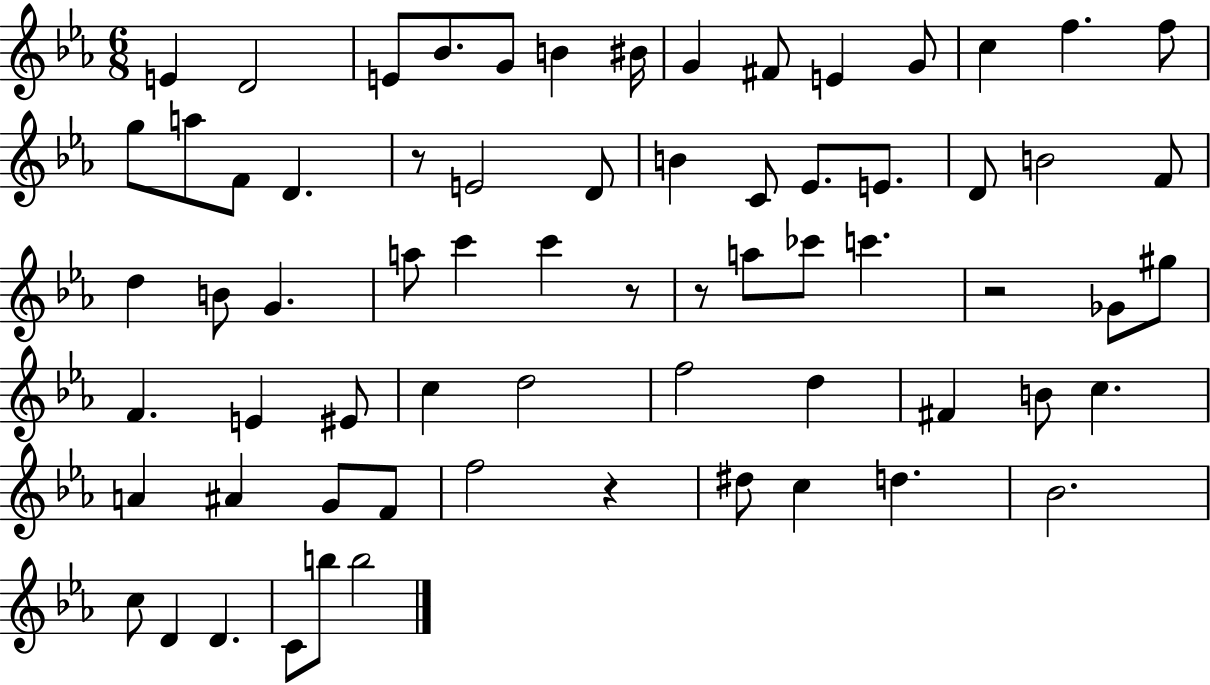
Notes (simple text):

E4/q D4/h E4/e Bb4/e. G4/e B4/q B#4/s G4/q F#4/e E4/q G4/e C5/q F5/q. F5/e G5/e A5/e F4/e D4/q. R/e E4/h D4/e B4/q C4/e Eb4/e. E4/e. D4/e B4/h F4/e D5/q B4/e G4/q. A5/e C6/q C6/q R/e R/e A5/e Cb6/e C6/q. R/h Gb4/e G#5/e F4/q. E4/q E#4/e C5/q D5/h F5/h D5/q F#4/q B4/e C5/q. A4/q A#4/q G4/e F4/e F5/h R/q D#5/e C5/q D5/q. Bb4/h. C5/e D4/q D4/q. C4/e B5/e B5/h